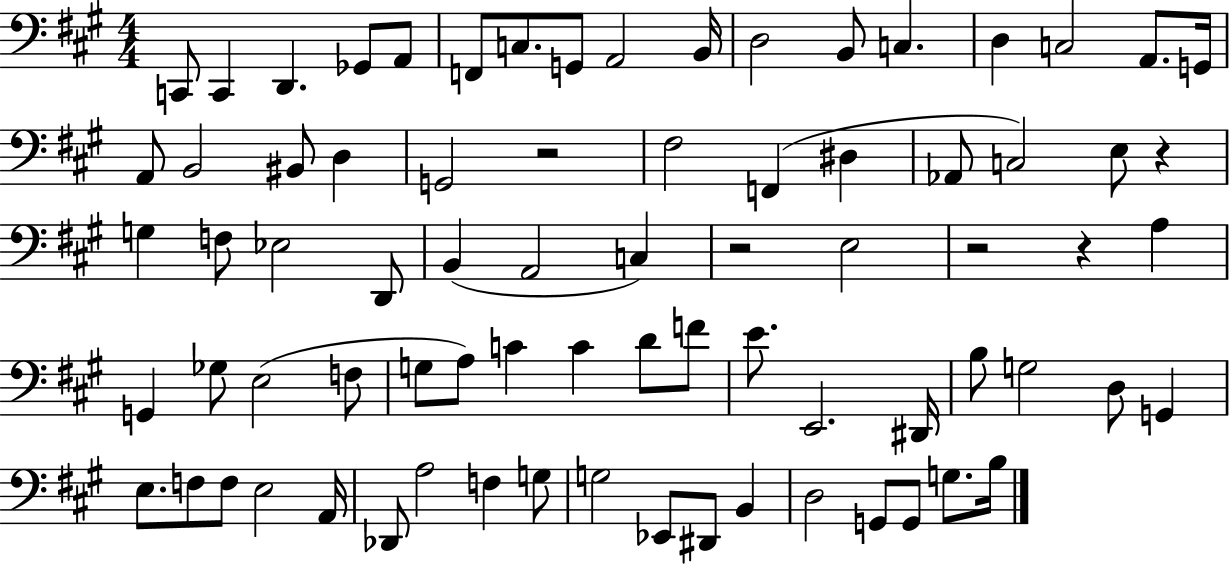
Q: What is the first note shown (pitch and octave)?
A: C2